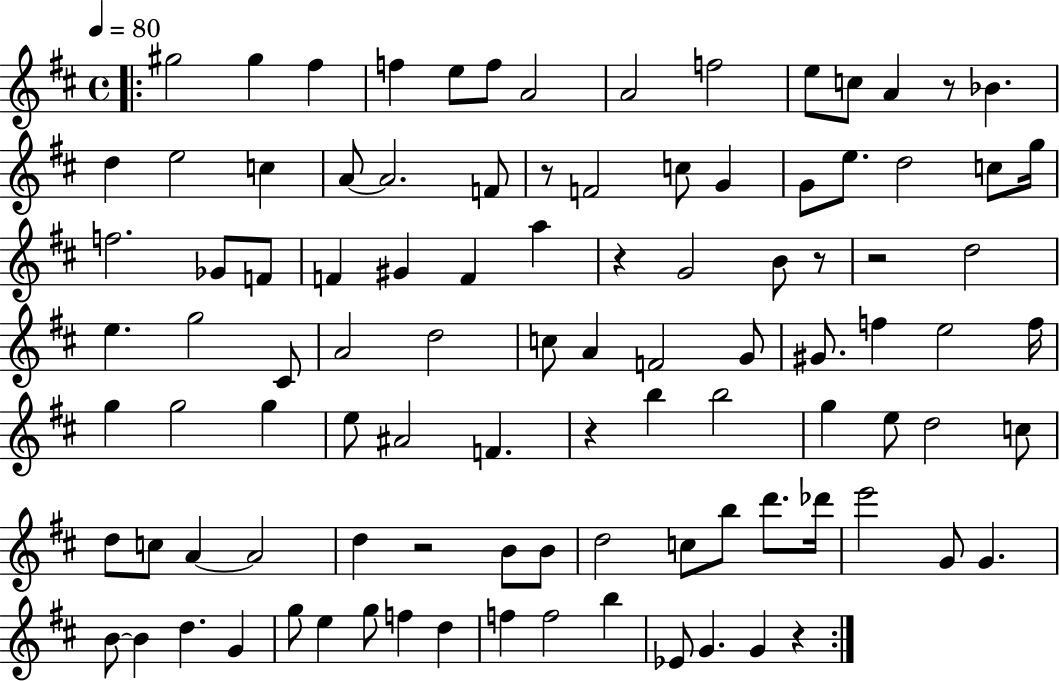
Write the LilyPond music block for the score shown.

{
  \clef treble
  \time 4/4
  \defaultTimeSignature
  \key d \major
  \tempo 4 = 80
  \repeat volta 2 { \bar ".|:" gis''2 gis''4 fis''4 | f''4 e''8 f''8 a'2 | a'2 f''2 | e''8 c''8 a'4 r8 bes'4. | \break d''4 e''2 c''4 | a'8~ a'2. f'8 | r8 f'2 c''8 g'4 | g'8 e''8. d''2 c''8 g''16 | \break f''2. ges'8 f'8 | f'4 gis'4 f'4 a''4 | r4 g'2 b'8 r8 | r2 d''2 | \break e''4. g''2 cis'8 | a'2 d''2 | c''8 a'4 f'2 g'8 | gis'8. f''4 e''2 f''16 | \break g''4 g''2 g''4 | e''8 ais'2 f'4. | r4 b''4 b''2 | g''4 e''8 d''2 c''8 | \break d''8 c''8 a'4~ a'2 | d''4 r2 b'8 b'8 | d''2 c''8 b''8 d'''8. des'''16 | e'''2 g'8 g'4. | \break b'8~ b'4 d''4. g'4 | g''8 e''4 g''8 f''4 d''4 | f''4 f''2 b''4 | ees'8 g'4. g'4 r4 | \break }
}